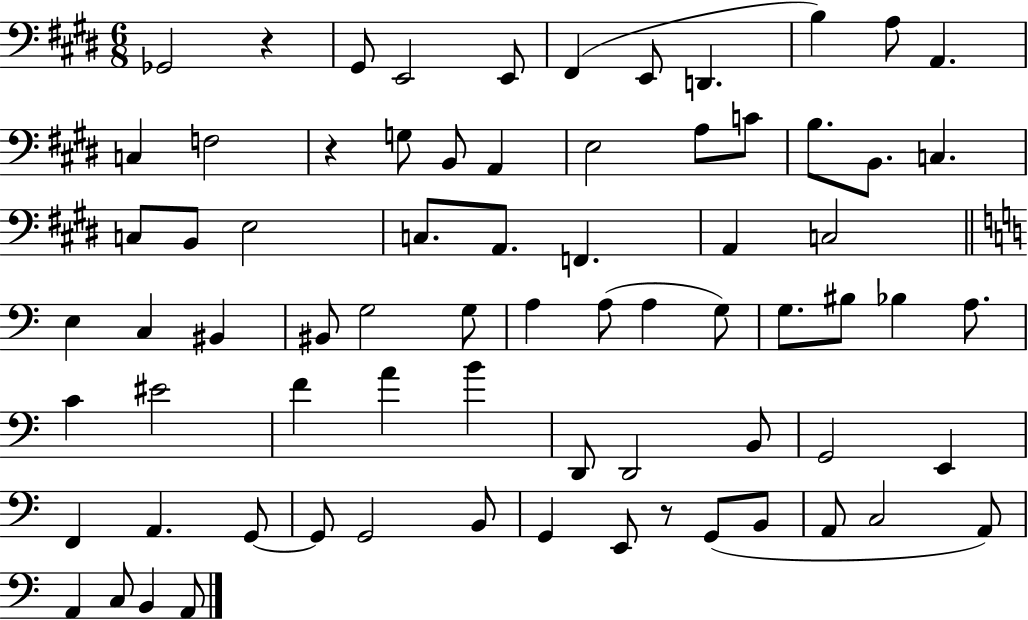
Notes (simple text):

Gb2/h R/q G#2/e E2/h E2/e F#2/q E2/e D2/q. B3/q A3/e A2/q. C3/q F3/h R/q G3/e B2/e A2/q E3/h A3/e C4/e B3/e. B2/e. C3/q. C3/e B2/e E3/h C3/e. A2/e. F2/q. A2/q C3/h E3/q C3/q B#2/q B#2/e G3/h G3/e A3/q A3/e A3/q G3/e G3/e. B#3/e Bb3/q A3/e. C4/q E#4/h F4/q A4/q B4/q D2/e D2/h B2/e G2/h E2/q F2/q A2/q. G2/e G2/e G2/h B2/e G2/q E2/e R/e G2/e B2/e A2/e C3/h A2/e A2/q C3/e B2/q A2/e